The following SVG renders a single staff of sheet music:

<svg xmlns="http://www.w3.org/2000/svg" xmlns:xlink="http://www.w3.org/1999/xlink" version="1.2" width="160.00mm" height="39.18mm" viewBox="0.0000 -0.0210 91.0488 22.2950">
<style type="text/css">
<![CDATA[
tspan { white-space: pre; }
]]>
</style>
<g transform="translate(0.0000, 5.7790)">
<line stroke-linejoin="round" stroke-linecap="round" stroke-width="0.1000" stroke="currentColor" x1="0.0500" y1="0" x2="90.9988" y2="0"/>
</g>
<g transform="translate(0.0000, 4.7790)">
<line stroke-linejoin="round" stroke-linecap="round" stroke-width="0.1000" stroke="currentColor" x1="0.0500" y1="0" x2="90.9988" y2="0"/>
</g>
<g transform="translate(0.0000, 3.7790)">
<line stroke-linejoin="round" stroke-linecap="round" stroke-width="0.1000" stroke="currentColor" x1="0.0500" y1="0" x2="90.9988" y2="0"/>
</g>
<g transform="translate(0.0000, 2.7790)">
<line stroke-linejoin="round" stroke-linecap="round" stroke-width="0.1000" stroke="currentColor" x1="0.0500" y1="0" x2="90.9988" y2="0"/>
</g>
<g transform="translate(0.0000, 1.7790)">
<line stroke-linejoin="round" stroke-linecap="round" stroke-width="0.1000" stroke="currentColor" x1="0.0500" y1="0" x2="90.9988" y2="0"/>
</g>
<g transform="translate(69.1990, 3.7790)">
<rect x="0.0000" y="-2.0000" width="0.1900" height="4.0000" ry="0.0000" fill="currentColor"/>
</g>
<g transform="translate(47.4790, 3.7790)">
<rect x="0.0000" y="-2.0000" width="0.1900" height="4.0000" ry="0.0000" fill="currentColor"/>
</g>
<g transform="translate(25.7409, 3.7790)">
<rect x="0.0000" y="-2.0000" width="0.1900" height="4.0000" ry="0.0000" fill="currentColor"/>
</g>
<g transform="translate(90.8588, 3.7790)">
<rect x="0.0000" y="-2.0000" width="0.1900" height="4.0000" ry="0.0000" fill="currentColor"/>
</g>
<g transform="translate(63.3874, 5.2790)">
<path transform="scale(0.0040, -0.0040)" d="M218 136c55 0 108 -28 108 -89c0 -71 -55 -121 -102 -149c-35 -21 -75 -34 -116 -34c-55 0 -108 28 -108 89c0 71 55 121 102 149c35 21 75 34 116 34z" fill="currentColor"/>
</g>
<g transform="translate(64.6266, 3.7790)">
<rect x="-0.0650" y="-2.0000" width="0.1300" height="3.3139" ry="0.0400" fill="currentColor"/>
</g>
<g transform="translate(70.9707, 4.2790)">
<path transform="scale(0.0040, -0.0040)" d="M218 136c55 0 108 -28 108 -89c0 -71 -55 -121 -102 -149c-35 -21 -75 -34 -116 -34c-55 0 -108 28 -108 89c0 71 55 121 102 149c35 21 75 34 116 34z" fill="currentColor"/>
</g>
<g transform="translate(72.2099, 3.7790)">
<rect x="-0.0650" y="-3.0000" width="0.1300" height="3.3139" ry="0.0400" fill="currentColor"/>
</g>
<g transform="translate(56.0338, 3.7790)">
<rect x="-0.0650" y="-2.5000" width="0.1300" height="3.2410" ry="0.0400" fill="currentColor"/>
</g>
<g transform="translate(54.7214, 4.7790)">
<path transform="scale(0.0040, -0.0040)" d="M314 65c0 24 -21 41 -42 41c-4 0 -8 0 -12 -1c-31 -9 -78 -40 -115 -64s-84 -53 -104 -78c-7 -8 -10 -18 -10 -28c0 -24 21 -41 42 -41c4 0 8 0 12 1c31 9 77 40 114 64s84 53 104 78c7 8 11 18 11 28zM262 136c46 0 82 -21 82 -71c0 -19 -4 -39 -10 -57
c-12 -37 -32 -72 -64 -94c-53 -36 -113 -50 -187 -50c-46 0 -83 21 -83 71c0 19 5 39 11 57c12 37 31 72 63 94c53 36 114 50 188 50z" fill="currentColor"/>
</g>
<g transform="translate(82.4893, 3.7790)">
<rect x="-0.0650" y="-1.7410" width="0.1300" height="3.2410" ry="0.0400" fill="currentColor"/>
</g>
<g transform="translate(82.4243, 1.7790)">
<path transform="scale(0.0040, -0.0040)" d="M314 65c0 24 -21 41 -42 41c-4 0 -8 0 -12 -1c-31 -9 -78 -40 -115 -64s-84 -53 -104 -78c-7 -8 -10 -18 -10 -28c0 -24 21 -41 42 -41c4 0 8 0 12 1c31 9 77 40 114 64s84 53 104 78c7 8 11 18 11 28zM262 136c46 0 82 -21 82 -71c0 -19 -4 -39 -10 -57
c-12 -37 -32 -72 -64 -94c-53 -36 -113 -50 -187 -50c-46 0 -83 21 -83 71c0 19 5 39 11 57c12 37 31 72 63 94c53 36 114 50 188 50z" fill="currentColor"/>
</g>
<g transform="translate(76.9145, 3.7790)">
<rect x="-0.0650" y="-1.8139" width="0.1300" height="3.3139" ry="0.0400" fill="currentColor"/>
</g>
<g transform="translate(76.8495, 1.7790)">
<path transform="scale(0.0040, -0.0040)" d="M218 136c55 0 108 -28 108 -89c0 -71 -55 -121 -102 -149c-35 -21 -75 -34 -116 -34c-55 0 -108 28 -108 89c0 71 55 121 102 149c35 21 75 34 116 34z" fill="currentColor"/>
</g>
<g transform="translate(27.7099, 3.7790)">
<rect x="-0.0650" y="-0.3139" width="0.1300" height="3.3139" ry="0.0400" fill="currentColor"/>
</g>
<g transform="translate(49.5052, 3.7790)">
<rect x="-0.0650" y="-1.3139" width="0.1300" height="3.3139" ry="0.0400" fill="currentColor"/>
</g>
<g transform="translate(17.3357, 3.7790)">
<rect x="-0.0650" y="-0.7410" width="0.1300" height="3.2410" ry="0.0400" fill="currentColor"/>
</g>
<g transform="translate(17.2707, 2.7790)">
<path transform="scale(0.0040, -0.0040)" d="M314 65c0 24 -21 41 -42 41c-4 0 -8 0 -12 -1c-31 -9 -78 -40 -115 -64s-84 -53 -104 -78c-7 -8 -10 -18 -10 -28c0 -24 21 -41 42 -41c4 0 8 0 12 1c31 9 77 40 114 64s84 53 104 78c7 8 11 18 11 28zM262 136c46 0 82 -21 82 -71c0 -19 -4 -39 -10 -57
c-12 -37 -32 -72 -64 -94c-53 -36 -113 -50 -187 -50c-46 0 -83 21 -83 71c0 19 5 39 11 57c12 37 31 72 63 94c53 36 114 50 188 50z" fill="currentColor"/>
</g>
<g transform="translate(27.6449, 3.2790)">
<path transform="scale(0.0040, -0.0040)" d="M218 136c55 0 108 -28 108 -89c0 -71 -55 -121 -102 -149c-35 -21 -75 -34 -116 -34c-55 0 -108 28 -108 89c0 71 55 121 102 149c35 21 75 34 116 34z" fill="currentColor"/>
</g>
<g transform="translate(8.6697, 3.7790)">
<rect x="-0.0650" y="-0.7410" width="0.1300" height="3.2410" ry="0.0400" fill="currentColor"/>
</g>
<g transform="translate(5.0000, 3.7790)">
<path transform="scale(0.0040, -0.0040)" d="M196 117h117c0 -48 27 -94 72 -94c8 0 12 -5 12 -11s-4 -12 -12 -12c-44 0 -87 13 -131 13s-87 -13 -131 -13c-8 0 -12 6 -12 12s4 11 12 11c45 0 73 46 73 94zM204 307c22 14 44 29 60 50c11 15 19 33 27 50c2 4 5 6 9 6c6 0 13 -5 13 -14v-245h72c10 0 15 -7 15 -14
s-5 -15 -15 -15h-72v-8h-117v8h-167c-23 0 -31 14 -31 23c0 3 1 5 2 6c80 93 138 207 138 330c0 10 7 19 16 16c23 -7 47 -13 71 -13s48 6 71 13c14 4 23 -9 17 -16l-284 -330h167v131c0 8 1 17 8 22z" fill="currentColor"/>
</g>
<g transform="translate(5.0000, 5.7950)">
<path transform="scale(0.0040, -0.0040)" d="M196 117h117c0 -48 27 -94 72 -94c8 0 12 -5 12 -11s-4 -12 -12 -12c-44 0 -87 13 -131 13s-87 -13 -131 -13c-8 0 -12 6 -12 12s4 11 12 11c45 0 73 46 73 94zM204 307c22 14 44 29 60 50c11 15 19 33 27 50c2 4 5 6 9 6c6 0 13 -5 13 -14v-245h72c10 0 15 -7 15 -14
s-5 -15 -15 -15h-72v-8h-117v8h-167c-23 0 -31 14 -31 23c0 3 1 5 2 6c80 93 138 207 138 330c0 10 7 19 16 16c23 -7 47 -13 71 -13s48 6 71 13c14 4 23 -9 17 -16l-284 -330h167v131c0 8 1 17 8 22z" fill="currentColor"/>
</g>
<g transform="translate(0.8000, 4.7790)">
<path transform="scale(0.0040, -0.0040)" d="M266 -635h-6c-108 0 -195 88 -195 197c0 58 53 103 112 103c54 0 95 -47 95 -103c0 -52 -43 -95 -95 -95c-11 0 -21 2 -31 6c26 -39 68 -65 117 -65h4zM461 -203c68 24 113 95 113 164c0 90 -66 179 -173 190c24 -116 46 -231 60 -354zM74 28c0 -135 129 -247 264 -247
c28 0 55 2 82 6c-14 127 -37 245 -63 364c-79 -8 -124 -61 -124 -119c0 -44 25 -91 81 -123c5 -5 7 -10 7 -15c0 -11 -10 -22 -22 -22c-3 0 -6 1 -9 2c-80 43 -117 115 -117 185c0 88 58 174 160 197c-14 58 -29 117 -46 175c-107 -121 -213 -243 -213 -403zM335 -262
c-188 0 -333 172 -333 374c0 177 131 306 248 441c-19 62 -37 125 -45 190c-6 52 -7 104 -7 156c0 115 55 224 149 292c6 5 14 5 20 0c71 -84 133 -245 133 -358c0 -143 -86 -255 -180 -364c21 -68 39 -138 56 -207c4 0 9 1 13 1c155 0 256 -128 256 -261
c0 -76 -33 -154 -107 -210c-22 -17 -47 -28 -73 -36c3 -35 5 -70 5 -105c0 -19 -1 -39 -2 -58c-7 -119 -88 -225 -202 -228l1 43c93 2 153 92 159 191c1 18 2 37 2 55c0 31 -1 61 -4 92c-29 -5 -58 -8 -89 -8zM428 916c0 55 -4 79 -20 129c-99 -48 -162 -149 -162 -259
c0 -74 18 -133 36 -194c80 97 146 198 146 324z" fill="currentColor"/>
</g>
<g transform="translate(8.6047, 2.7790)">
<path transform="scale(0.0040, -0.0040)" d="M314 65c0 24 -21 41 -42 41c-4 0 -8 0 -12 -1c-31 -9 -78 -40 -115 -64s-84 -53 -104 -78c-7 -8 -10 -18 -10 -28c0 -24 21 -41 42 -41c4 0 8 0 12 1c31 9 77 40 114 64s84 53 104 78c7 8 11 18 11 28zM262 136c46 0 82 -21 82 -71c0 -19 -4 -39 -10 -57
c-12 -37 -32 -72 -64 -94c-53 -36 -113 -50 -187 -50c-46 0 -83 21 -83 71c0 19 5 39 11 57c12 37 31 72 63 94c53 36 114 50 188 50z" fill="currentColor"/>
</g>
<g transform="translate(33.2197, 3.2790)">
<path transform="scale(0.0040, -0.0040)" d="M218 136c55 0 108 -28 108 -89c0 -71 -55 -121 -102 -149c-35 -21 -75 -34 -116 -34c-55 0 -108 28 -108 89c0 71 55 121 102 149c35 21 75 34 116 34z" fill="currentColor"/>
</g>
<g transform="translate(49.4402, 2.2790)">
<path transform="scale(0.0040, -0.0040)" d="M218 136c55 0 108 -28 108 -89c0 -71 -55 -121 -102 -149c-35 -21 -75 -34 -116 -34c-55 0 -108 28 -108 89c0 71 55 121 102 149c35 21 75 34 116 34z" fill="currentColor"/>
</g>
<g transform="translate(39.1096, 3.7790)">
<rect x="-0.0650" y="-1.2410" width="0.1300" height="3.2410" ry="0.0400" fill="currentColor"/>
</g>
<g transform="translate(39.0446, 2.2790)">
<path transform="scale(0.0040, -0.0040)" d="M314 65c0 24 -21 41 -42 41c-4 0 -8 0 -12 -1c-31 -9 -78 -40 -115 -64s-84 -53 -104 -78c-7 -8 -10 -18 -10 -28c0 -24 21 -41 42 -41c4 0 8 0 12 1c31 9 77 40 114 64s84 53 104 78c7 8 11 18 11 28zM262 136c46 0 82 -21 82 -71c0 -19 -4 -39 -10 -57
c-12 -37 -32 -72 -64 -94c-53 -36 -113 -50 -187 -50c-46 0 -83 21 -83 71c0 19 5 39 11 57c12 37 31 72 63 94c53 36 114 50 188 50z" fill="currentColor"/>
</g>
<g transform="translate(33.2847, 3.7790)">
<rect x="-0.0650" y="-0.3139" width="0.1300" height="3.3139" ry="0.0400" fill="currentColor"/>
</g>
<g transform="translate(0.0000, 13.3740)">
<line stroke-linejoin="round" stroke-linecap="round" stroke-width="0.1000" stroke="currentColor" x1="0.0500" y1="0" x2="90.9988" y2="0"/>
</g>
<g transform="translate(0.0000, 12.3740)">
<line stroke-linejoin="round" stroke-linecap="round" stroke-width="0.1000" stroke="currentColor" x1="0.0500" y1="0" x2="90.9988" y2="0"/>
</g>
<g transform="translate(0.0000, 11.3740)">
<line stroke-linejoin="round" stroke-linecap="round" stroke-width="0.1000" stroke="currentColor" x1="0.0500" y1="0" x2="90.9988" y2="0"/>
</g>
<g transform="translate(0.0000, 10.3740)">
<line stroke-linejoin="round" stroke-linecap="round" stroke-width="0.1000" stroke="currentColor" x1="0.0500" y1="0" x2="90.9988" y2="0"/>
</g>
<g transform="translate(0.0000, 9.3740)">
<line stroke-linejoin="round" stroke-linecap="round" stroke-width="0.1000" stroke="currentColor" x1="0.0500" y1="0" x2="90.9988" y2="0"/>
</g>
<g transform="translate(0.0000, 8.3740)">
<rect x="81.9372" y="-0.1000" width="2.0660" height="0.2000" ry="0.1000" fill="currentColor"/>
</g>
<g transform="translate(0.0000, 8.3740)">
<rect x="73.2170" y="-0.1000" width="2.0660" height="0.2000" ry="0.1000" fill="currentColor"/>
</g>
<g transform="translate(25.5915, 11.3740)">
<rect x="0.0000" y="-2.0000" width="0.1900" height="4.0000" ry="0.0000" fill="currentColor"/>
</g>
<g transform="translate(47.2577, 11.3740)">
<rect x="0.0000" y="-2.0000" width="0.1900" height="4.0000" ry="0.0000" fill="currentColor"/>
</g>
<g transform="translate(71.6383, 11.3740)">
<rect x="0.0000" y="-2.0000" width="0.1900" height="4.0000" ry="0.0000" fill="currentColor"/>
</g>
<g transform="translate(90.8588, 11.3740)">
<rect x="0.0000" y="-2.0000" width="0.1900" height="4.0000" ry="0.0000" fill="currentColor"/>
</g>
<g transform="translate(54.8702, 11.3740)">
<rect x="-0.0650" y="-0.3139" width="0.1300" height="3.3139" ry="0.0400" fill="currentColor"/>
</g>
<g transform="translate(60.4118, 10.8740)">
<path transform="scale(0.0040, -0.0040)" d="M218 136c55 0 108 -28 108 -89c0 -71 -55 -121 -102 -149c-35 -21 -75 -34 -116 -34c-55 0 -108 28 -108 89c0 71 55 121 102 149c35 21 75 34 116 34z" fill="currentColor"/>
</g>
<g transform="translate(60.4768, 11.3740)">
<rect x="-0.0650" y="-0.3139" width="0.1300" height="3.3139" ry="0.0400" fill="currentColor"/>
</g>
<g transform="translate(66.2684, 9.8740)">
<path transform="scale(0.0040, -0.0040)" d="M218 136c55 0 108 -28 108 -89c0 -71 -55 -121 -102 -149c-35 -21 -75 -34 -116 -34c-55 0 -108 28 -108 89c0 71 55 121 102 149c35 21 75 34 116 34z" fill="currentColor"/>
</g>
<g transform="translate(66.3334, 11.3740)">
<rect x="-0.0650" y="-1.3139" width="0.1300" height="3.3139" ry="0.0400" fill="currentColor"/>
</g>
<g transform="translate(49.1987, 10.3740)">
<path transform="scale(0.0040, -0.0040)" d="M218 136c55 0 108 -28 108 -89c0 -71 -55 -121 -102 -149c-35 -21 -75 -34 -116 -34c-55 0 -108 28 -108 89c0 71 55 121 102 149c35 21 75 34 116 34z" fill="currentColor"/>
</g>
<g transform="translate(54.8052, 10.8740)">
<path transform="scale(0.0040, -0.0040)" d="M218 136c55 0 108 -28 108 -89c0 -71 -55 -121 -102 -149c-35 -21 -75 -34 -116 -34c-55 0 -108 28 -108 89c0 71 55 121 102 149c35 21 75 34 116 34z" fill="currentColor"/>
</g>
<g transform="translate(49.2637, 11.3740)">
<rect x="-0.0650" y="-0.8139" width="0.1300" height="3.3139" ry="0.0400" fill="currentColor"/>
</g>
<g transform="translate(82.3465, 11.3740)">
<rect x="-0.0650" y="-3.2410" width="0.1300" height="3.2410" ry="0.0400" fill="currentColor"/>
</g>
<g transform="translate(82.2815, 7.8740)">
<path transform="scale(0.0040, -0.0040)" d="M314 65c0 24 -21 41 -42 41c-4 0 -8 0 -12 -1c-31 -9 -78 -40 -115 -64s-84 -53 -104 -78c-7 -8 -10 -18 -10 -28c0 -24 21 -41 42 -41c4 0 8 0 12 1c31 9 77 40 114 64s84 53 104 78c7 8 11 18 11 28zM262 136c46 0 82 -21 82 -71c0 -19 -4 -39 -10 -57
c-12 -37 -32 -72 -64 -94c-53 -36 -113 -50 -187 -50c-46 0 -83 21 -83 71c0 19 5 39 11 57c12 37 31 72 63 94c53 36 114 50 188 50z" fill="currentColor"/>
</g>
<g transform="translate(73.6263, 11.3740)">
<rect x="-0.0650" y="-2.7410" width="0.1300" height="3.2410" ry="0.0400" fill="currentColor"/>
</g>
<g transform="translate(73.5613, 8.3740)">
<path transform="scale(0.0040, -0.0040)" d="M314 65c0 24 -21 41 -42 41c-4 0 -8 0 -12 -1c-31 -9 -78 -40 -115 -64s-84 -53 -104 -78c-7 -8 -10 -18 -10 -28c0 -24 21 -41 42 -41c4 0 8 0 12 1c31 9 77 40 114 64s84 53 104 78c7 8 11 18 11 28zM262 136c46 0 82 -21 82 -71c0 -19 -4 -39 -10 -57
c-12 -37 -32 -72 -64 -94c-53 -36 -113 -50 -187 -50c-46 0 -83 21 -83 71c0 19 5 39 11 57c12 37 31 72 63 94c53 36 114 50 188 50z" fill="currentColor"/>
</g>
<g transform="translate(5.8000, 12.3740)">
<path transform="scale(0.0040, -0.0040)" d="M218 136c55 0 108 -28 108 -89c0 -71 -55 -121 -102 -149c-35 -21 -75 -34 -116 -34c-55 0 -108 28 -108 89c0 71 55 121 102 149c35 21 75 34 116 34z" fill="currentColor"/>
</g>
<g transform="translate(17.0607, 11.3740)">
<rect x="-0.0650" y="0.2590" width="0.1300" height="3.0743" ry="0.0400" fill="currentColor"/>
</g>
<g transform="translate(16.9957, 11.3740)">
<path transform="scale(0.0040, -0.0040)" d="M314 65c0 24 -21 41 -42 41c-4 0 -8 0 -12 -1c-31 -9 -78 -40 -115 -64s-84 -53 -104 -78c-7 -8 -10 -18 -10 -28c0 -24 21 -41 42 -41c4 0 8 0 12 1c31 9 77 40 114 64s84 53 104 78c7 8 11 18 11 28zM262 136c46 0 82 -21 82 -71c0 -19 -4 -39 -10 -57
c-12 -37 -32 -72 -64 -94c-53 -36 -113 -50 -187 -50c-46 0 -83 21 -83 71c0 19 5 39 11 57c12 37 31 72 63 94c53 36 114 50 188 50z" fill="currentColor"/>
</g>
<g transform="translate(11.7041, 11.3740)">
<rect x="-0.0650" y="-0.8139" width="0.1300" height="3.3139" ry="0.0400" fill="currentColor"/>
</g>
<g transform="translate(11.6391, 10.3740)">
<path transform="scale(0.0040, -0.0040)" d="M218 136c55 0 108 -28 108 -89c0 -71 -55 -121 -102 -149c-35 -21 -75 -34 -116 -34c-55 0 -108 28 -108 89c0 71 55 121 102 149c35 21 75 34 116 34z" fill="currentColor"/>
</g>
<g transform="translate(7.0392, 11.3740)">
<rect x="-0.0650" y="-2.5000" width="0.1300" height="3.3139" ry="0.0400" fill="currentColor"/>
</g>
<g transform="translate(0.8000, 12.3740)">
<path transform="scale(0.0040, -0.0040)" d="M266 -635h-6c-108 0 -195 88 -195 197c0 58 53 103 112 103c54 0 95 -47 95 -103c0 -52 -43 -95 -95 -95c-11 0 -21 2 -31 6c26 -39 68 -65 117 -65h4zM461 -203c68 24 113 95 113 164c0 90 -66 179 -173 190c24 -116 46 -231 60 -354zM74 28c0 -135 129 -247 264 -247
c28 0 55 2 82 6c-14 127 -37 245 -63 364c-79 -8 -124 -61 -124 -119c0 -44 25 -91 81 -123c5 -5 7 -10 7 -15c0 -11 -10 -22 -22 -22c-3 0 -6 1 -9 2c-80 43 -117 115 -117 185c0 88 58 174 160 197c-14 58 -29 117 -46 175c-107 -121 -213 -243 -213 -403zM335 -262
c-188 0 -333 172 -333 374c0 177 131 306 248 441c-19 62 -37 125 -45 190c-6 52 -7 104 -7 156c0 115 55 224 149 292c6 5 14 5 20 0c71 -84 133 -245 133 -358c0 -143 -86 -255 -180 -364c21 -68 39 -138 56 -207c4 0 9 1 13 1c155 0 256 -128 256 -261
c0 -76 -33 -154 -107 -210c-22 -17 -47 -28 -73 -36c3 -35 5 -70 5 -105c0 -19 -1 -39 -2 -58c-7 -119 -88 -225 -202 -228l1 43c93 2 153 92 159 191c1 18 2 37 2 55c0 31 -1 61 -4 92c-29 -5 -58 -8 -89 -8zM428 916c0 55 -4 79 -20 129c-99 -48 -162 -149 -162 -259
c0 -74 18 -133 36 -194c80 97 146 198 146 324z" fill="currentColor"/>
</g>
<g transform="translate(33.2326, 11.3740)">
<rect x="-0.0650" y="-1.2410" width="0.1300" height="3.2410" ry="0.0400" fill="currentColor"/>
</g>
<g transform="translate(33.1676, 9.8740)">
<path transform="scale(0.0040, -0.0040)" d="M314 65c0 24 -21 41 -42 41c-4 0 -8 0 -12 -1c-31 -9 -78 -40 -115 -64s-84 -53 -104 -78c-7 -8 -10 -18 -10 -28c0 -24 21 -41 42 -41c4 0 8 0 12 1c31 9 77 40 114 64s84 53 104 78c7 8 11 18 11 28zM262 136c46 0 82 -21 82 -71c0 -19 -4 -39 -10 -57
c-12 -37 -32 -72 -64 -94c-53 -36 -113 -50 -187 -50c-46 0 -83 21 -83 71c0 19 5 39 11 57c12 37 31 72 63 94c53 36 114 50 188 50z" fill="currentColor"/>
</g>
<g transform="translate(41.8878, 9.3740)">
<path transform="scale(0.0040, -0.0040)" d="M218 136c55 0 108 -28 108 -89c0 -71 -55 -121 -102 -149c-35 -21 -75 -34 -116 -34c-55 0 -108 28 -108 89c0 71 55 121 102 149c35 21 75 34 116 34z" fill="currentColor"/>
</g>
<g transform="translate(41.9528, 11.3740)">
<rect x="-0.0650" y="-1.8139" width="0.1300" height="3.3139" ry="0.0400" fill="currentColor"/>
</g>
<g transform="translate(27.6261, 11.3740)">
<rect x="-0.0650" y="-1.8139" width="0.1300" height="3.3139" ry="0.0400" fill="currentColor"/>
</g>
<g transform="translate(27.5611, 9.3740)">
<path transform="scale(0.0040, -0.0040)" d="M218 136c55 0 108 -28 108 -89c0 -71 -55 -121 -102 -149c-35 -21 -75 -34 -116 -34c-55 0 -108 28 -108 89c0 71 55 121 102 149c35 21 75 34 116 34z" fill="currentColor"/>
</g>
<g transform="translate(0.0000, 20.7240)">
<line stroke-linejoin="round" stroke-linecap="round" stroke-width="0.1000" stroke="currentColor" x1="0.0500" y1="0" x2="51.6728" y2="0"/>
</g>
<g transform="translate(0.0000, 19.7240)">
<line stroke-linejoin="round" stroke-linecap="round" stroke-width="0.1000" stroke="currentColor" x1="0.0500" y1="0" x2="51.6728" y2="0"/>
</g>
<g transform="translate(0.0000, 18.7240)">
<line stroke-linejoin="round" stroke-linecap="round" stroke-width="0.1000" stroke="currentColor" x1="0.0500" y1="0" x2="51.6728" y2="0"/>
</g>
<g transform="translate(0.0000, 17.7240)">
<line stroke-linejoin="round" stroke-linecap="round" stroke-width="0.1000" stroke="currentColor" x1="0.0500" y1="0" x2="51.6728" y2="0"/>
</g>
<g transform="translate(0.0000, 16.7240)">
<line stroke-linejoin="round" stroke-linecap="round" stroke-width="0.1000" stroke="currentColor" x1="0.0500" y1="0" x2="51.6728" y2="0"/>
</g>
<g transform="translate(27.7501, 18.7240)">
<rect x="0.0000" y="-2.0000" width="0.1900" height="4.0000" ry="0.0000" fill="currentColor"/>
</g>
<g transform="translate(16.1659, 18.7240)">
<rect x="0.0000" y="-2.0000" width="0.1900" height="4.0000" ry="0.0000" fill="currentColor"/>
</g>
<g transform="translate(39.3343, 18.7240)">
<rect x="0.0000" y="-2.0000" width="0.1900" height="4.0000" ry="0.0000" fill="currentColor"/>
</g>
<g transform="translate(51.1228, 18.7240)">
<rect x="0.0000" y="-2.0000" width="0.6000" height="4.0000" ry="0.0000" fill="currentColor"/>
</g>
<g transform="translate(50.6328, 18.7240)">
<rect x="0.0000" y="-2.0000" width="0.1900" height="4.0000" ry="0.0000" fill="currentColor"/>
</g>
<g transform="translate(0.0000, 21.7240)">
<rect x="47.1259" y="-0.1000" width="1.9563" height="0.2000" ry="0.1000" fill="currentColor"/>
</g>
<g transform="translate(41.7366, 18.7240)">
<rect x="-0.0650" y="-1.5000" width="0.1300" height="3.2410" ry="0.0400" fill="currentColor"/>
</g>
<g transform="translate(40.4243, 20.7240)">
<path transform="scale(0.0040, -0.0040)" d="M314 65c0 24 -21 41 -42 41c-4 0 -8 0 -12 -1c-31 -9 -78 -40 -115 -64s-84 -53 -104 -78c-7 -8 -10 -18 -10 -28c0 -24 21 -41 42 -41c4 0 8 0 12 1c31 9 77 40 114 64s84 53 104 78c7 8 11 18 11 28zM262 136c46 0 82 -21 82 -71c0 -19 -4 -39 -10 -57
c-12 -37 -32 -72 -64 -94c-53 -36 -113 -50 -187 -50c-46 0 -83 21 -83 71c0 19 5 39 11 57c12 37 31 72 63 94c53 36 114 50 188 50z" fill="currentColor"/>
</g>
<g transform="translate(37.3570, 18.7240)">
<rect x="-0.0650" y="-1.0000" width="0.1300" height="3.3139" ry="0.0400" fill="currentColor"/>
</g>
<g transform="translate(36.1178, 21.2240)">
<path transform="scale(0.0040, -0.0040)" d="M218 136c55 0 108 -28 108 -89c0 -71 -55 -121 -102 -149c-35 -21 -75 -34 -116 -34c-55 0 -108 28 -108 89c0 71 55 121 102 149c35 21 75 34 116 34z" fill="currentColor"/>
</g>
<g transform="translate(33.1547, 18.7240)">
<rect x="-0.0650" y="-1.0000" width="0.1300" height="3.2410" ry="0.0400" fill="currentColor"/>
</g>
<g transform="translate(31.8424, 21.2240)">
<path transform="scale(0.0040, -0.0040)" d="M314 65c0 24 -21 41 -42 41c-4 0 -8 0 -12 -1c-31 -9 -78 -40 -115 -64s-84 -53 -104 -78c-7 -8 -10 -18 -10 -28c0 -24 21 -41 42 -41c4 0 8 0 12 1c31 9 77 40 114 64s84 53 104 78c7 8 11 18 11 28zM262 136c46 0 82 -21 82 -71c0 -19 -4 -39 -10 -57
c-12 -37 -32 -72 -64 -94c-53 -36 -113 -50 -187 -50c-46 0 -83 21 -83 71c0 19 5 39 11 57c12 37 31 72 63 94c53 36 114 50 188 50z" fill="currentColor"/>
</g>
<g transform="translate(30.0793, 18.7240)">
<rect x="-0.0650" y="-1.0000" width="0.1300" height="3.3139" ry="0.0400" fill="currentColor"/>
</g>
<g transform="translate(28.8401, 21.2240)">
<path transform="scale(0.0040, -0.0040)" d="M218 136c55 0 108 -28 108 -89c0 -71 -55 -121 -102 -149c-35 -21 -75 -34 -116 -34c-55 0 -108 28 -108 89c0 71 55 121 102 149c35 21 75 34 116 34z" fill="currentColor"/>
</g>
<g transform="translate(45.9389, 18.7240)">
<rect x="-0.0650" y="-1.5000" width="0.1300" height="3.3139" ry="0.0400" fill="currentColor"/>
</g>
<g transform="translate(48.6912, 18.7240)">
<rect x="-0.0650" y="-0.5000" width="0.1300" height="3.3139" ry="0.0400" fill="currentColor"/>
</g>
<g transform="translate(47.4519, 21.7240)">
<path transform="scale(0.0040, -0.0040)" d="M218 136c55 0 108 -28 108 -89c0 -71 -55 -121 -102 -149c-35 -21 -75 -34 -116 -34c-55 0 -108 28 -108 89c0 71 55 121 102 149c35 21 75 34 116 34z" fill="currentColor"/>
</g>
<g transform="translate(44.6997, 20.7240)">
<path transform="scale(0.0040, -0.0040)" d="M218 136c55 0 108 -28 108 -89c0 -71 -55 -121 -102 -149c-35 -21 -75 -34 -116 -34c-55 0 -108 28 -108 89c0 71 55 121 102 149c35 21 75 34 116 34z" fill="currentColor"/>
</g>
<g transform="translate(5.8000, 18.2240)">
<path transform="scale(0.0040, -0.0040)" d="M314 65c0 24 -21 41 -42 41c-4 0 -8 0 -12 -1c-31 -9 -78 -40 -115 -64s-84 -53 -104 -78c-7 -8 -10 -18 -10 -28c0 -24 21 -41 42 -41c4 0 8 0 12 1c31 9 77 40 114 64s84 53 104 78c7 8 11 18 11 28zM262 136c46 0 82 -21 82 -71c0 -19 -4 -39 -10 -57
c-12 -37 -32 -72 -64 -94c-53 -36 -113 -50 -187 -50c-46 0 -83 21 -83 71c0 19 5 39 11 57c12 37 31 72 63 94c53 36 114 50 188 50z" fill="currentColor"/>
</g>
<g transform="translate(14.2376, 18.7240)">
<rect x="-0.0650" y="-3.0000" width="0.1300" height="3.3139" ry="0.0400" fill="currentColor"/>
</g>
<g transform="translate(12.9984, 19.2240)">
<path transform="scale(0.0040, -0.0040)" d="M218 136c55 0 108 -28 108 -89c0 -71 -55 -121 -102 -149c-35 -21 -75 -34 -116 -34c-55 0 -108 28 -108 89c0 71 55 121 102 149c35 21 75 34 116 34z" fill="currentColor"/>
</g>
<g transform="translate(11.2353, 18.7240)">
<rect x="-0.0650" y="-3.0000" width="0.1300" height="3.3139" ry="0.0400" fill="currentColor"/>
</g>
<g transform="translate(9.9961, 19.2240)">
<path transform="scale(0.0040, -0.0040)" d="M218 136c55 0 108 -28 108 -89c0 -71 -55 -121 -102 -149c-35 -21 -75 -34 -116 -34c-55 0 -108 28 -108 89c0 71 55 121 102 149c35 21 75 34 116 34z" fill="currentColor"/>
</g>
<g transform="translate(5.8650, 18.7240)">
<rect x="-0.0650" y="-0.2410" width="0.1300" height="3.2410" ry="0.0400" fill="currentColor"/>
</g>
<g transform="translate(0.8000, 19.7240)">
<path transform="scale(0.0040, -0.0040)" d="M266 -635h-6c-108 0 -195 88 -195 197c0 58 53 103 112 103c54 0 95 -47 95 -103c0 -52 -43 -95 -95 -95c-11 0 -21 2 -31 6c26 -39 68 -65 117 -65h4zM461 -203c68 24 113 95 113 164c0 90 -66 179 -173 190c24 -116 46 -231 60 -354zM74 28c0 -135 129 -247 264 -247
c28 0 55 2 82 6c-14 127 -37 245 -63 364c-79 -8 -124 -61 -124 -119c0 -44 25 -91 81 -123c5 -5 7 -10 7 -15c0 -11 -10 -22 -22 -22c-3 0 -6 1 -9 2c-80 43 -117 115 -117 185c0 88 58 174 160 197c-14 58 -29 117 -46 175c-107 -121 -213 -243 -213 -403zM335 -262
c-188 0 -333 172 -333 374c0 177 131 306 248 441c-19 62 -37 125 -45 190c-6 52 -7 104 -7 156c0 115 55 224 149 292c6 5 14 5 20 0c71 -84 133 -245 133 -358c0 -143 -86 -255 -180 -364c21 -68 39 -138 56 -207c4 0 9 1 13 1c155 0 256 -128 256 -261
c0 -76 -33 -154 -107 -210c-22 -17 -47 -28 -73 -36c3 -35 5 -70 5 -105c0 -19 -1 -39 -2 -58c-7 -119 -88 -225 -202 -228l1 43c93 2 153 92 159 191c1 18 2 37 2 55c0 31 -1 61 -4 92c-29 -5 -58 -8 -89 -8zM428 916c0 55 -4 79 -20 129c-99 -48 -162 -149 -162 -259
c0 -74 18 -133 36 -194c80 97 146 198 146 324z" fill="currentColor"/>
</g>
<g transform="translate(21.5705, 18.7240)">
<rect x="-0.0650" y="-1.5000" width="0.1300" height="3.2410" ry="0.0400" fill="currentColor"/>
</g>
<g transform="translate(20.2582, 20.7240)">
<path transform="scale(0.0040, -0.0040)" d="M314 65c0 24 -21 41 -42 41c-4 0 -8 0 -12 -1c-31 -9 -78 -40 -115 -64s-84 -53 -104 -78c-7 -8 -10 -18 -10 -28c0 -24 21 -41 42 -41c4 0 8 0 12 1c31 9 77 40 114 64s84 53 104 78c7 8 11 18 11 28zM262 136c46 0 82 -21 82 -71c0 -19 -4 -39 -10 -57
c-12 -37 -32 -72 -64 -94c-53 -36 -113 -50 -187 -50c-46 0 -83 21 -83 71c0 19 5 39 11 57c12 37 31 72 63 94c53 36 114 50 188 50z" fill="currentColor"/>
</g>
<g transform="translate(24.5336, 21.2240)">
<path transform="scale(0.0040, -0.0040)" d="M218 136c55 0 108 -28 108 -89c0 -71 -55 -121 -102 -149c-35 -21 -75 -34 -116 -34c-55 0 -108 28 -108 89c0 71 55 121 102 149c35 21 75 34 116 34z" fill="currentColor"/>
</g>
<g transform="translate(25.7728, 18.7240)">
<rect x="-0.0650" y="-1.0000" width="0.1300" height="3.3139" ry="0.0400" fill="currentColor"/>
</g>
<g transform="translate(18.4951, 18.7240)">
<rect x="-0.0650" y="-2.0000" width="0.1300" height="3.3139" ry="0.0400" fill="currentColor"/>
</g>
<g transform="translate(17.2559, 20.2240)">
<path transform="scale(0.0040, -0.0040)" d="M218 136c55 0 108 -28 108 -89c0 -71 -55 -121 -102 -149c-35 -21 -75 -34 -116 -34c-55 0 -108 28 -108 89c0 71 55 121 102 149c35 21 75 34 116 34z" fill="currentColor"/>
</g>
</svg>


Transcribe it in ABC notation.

X:1
T:
M:4/4
L:1/8
K:C
d4 d4 | c2 c2 e4 | e2 G4 F2 | A2 f2 f4 |
G2 d2 B4 | f2 e4 f2 | d2 c2 c2 e2 | a4 b4 |
c4 A2 A2 | F2 E4 D2 | D2 D4 D2 | E4 E2 C2 |]